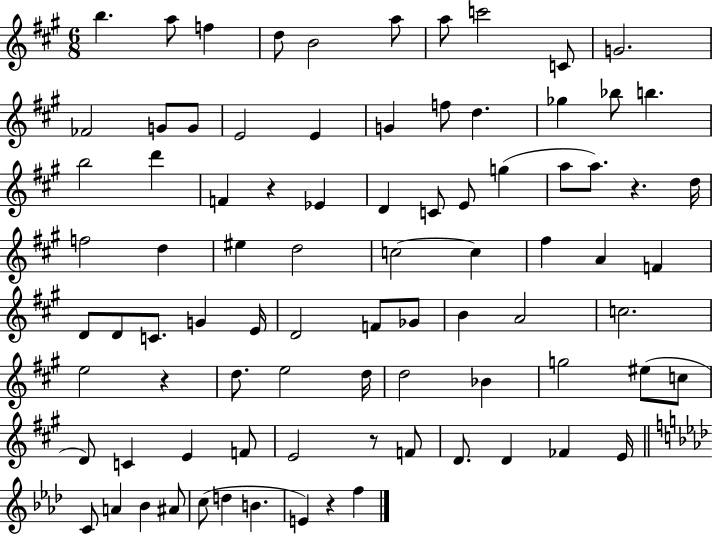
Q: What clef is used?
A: treble